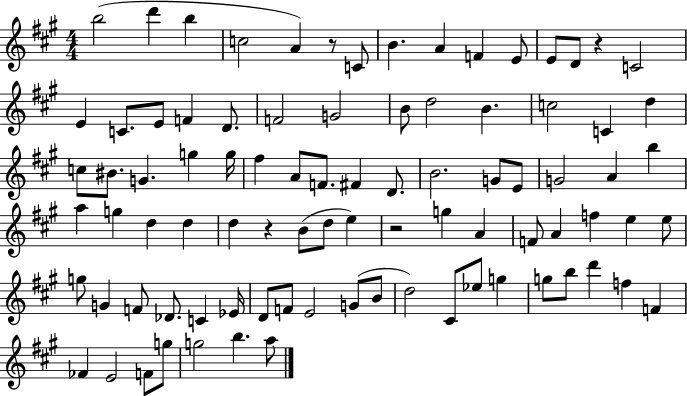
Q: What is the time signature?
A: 4/4